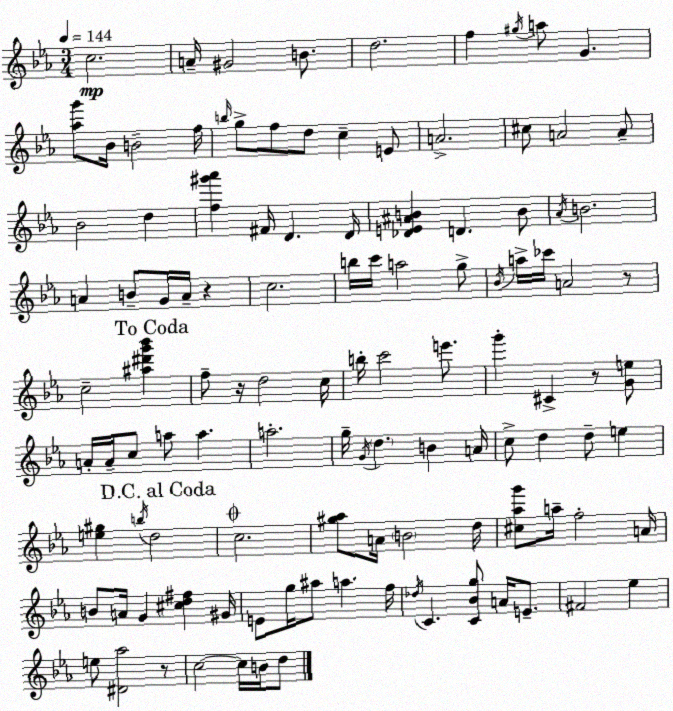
X:1
T:
M:3/4
L:1/8
Q:1/4=144
K:Eb
!mp!c6 | !tenuto!=A/2 ^G4 =B3/2 | d6 | f2 {/^g/2} =a =G3 |
[ag'] B/2 !tenuto!=B4 f/2 | {=b/2} !accent!g f d !tenuto!c2 =E | !accent!=A6 | ^c =A4 !tenuto!=A |
B4 d2 | [f^g'a']2 ^F/2 D3 D/2 | [_D=E^A=B]2 =D3 =B | {/A/2} =B6 |
=A2 !tenuto!=B G/2 !tenuto!=A/2 z2 | c6 | =b/2 c'/2 =a4 !accent!g | {/B/2} !accent!=a/2 _c'/2 =A4 z |
!tenuto!c4 [^a^d'g'b']2 "^To Coda"| !tenuto!f z/2 d4 c/2 | .=b/2 c'4 =e'3/2 | .g'2 !accent!^C2 z [G=e] |
.=A/2 !tenuto!=A/2 c =a =a3 | .=a6 | !tenuto!g/2 {/G/2} d3 =B2 =A/2 | !accent!c d2 !tenuto!d =e2 |
[=e^g]2 {/=b/2} d4 "^D.C. al Coda"| !coda!c6 | [^ga] =A/2 =B4 d/2 | [^cag'] !tenuto!=a/2 .f4 =A/2 |
=B =A/2 G2 [^cd^f]2 ^G/2 | =E g/2 ^a =a3 f/2 | {/_d/2} C3 [CBg] =A/2 !tenuto!=E3/2 | ^F4 e2 |
=e [^Da]4 z | c4- c/2 =B/2 d |]